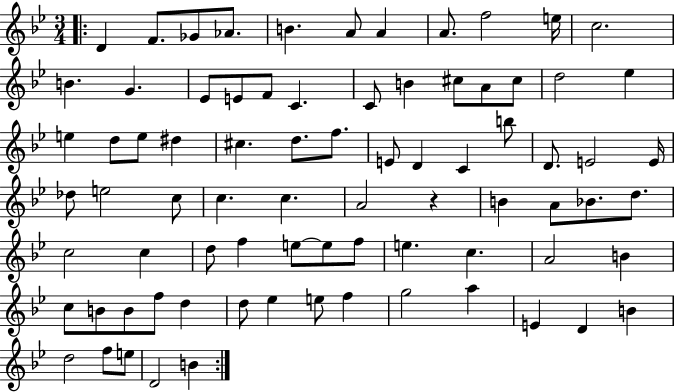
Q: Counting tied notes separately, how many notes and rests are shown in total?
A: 79